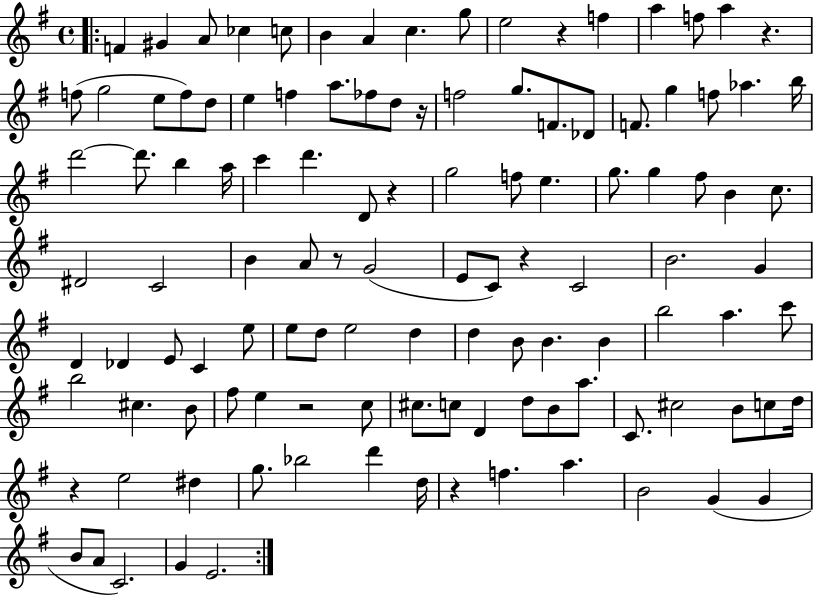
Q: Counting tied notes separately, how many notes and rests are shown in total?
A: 116